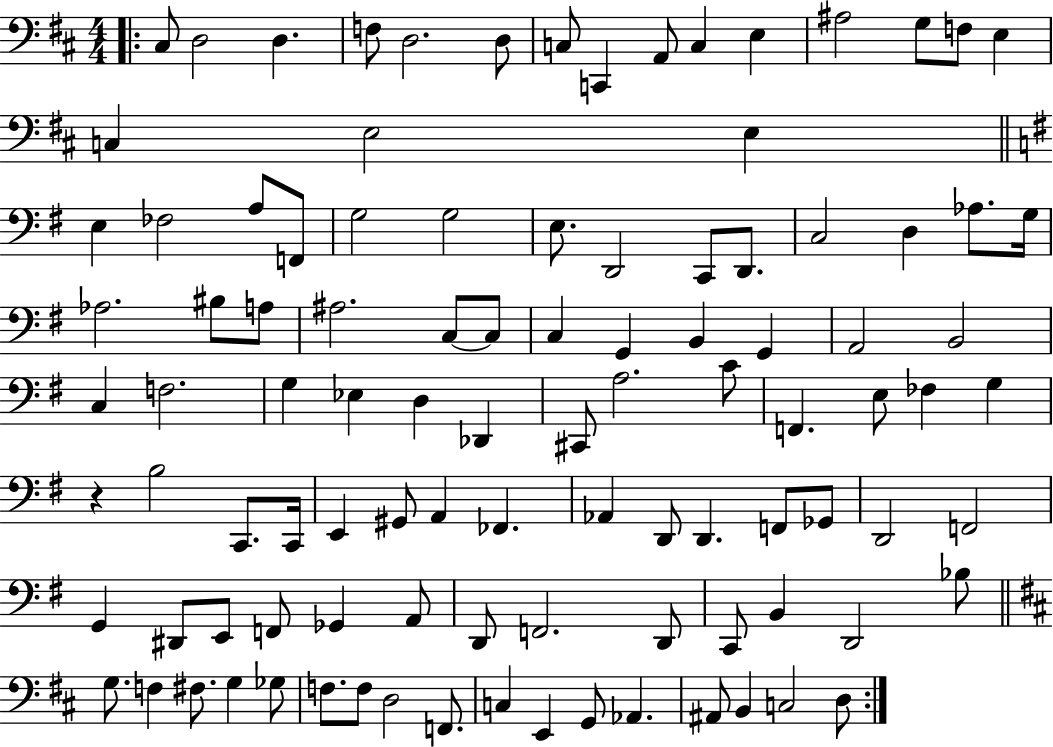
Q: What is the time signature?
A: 4/4